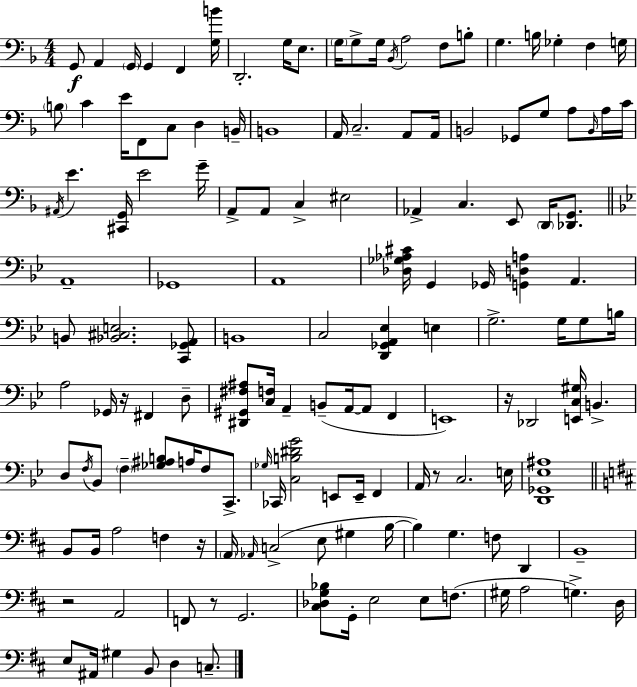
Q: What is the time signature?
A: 4/4